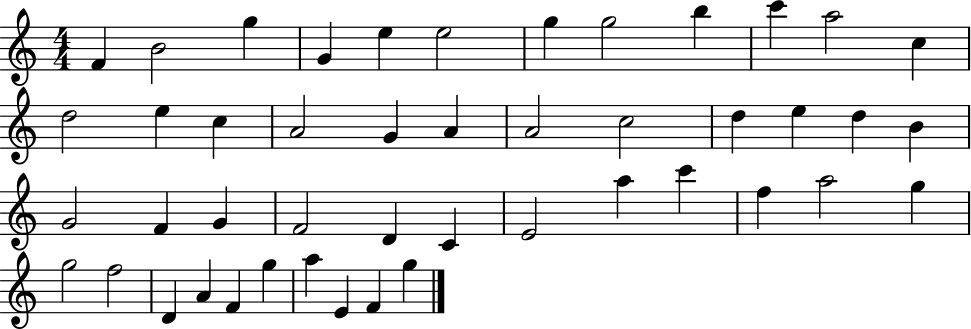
X:1
T:
M:4/4
L:1/8
K:C
F2 B4 g2 | G2 e2 e4 | g2 g4 b2 | c'2 a4 c2 |
d4 e2 c2 | A4 G2 A2 | A4 c4 | d2 e2 d2 B2 |
G4 F2 G2 | F4 D2 C2 | E4 a2 c'2 | f2 a4 g2 |
g4 f4 | D2 A2 F2 g2 | a2 E2 F2 g2 |]